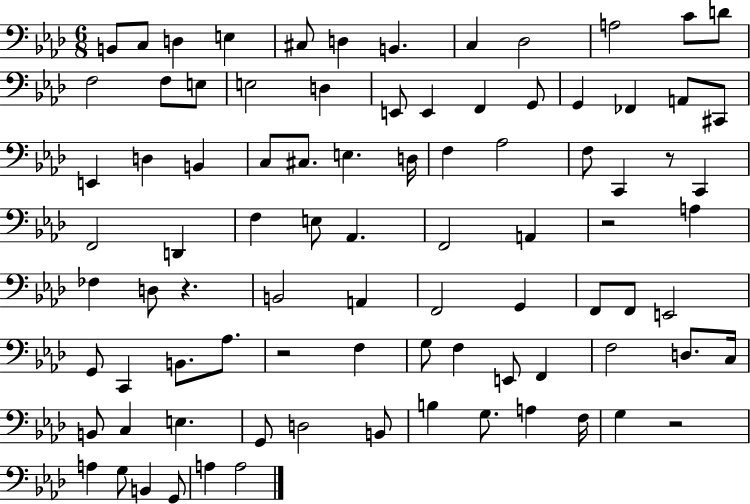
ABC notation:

X:1
T:
M:6/8
L:1/8
K:Ab clef=bass
=B,, C, =D,2 =E,2 | ^C, =D,2 =B,,3 | C,2 D,4 | =A,4 C =D |
F,4 F, =E, | =E,4 =D,2 | =E,, =E,,2 F,,2 G,, | G,,2 _F,,2 =A,, ^C,, |
=E,,2 =D,2 =B,,2 | C, ^C,3/2 =E,3 =D,/2 | F,2 A,4 | F, C,,2 z C,,2 |
F,,4 =D,,2 | F,2 =E, A,,3 | F,,4 =A,,2 | z4 =A,2 |
_F,2 =D, z3 | =B,,4 =A,,2 | F,,4 G,,2 | F,, F,, =E,,4 |
G,, C,,2 =B,,3/2 A,3/2 | z4 F,2 | G, F,2 =E,, F,,2 | F,4 =D,3/2 C,/2 |
=B,, C,2 =E,3 | G,, =D,4 =B,, | =B,2 G,3/2 =A,2 F,/2 | G,2 z4 |
=A,2 G, =B,,2 G,, | =A,2 =A,4 |]